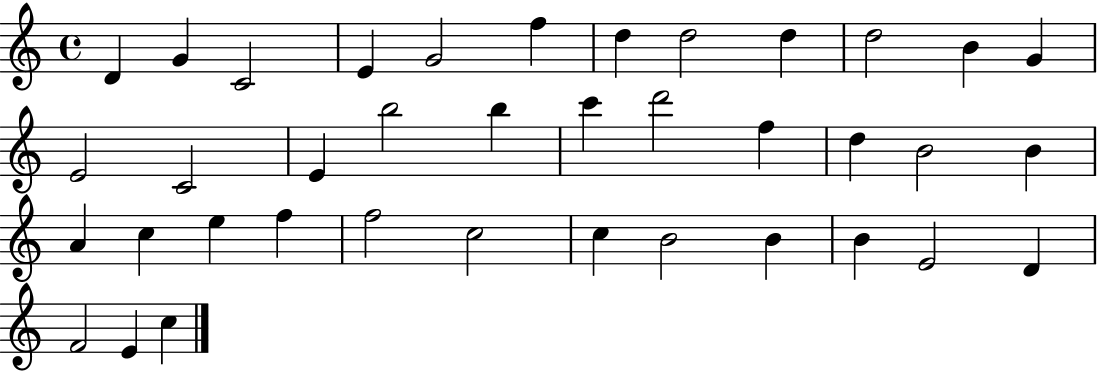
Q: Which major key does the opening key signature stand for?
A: C major